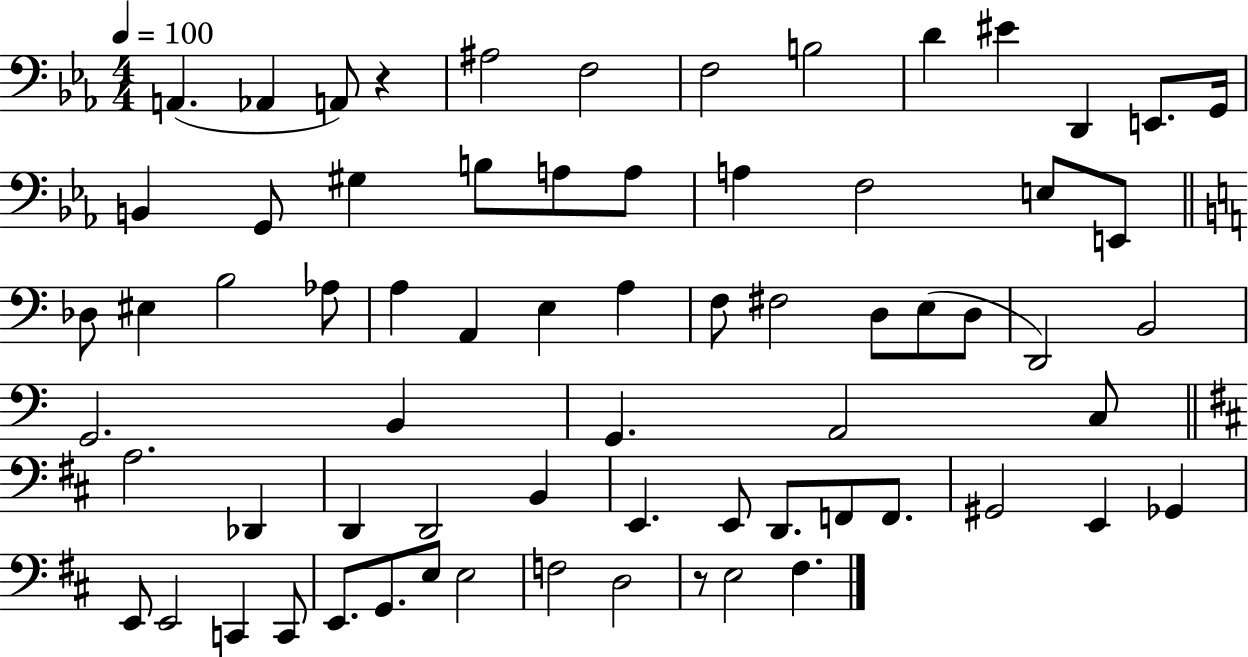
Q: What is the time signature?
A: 4/4